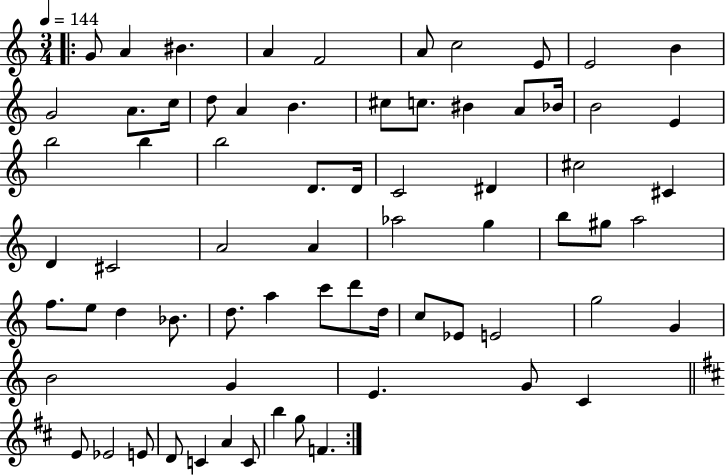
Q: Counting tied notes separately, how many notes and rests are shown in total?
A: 70